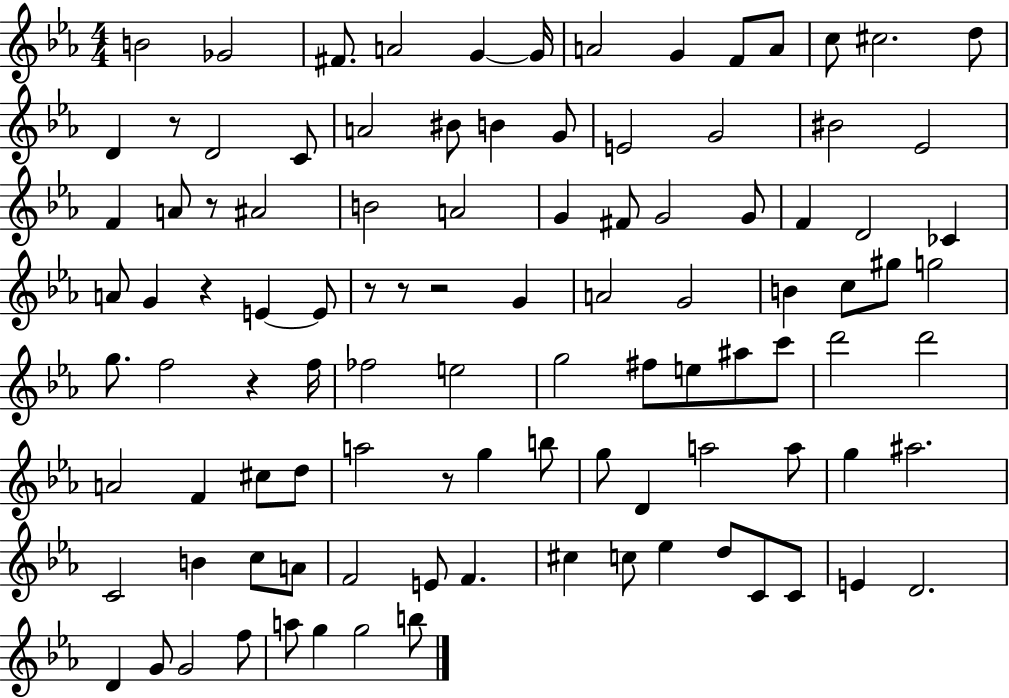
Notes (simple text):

B4/h Gb4/h F#4/e. A4/h G4/q G4/s A4/h G4/q F4/e A4/e C5/e C#5/h. D5/e D4/q R/e D4/h C4/e A4/h B#4/e B4/q G4/e E4/h G4/h B#4/h Eb4/h F4/q A4/e R/e A#4/h B4/h A4/h G4/q F#4/e G4/h G4/e F4/q D4/h Cb4/q A4/e G4/q R/q E4/q E4/e R/e R/e R/h G4/q A4/h G4/h B4/q C5/e G#5/e G5/h G5/e. F5/h R/q F5/s Fb5/h E5/h G5/h F#5/e E5/e A#5/e C6/e D6/h D6/h A4/h F4/q C#5/e D5/e A5/h R/e G5/q B5/e G5/e D4/q A5/h A5/e G5/q A#5/h. C4/h B4/q C5/e A4/e F4/h E4/e F4/q. C#5/q C5/e Eb5/q D5/e C4/e C4/e E4/q D4/h. D4/q G4/e G4/h F5/e A5/e G5/q G5/h B5/e